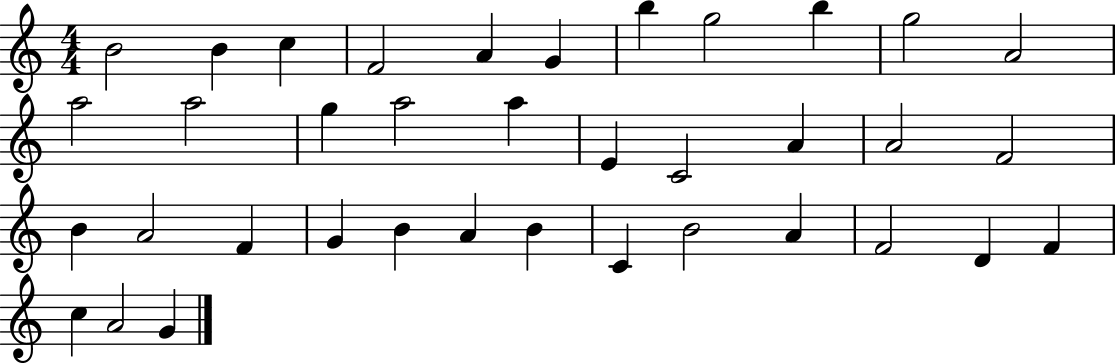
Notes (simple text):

B4/h B4/q C5/q F4/h A4/q G4/q B5/q G5/h B5/q G5/h A4/h A5/h A5/h G5/q A5/h A5/q E4/q C4/h A4/q A4/h F4/h B4/q A4/h F4/q G4/q B4/q A4/q B4/q C4/q B4/h A4/q F4/h D4/q F4/q C5/q A4/h G4/q